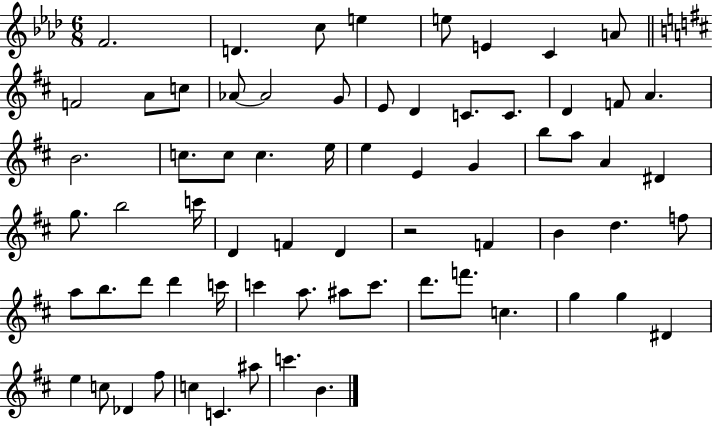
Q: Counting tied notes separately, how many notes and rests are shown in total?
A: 68